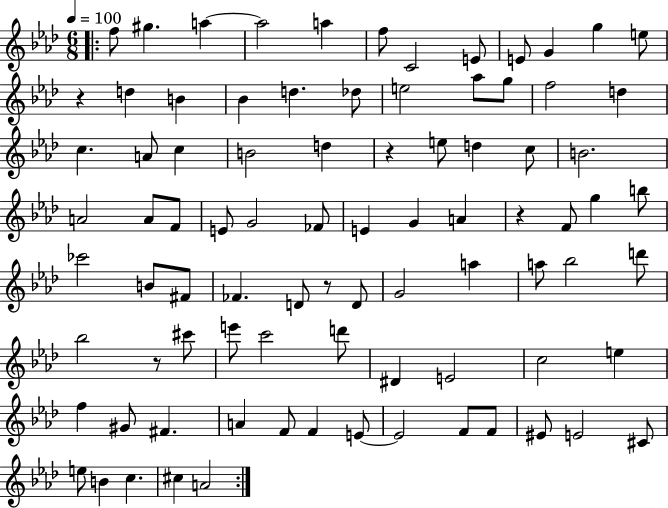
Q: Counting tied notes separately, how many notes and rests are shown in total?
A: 86